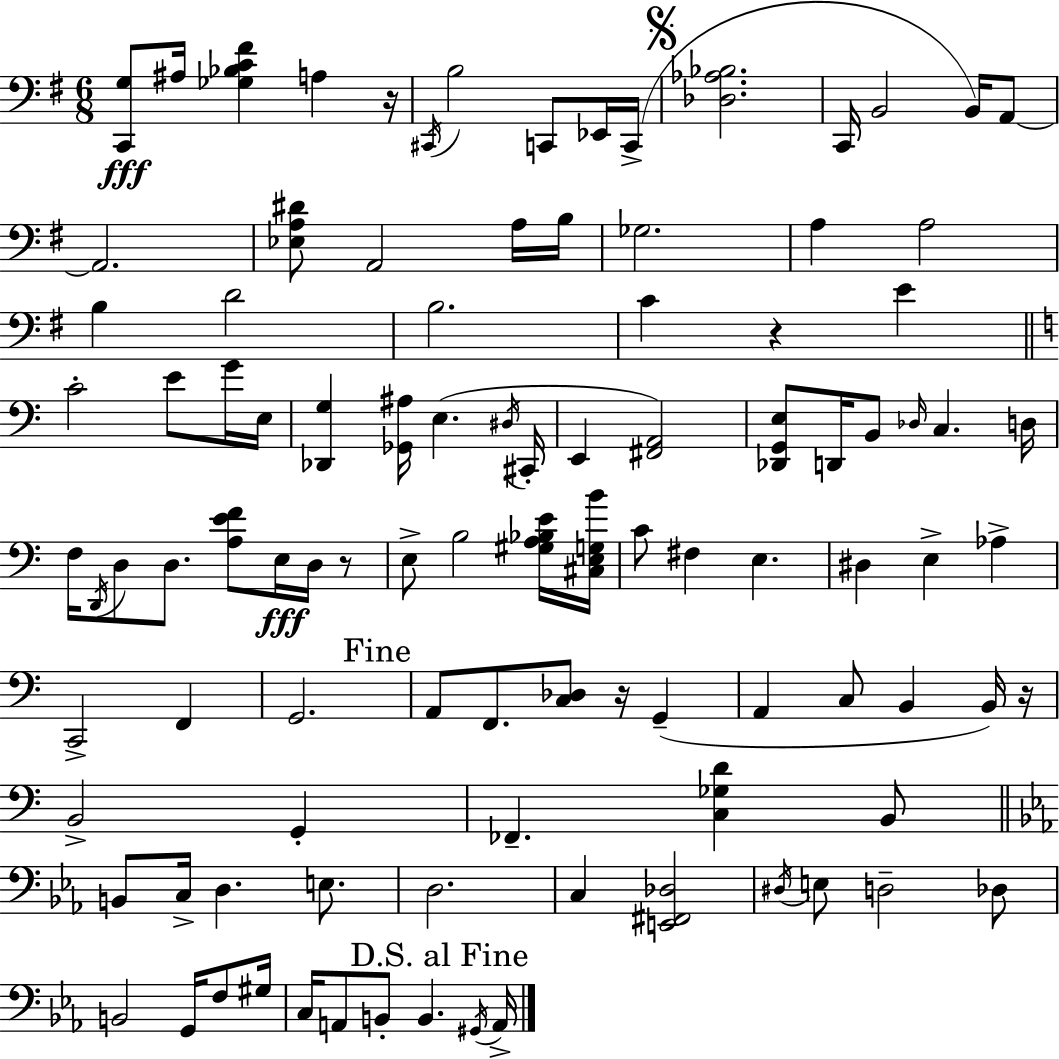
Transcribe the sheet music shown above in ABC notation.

X:1
T:
M:6/8
L:1/8
K:Em clef=bass
!fff![C,,G,] ^A,/2 [_G,_B,CF]2 =A,2 z/2 | {/^C,,/2} B,4 =C,, _E,,/2 (!accent!=C,,/2 !segno!| [_D,_A,_B,]6 | C,,/2 B,,4 B,,/2) A,,- |
A,,6 | [_E,A,^D] A,,4 A,/2 B,/2 | _G,6 | A,2 A,4 |
B,2 D4 | B,6 | C2 z2 E2 ||
K:Am clef=bass
.C4 E G/2 E,/2 | [_D,,G,]2 [_G,,^A,]/2 (E,3 {/^D,/2} .^C,,/2 | E,,2 [^F,,A,,]4) | [_D,,G,,E,] =D,,/2 B,, {_D,/2} C,3 =D,/2 |
F,/2 {/D,,/2} D, D,3/2 [A,EF] !fff!E,/2 D,/2 z | !accent!E, B,4 [^G,A,_B,E]/2 [^C,E,=G,=B]/2 | C ^F,2 E,3 | ^D,2 !accent!E,2 !accent!_A,2 |
!accent!C,,4 F,,2 | G,,6 "^Fine"| A,, F,,3/2 [C,_D,] z/2 (!tenuto!G,,2 | A,,2 C, B,,2 B,,/2) z/2 |
!accent!B,,4 .G,,2 | !tenuto!_F,,3 [C,_G,D]2 B,, ||
K:Cm clef=bass
=B,, !accent!C,/2 D,3 =E,3/2 | D,6 | C,2 [=E,,^F,,_D,]4 | {/^D,/2} =E, !tenuto!=D,4 _D, |
=B,,4 G,,/2 F, ^G,/2 | C,/2 =A,, .=B,, =B,,3 {/^G,,/2} !accent!=A,,/2 "^D.S. al Fine"|]